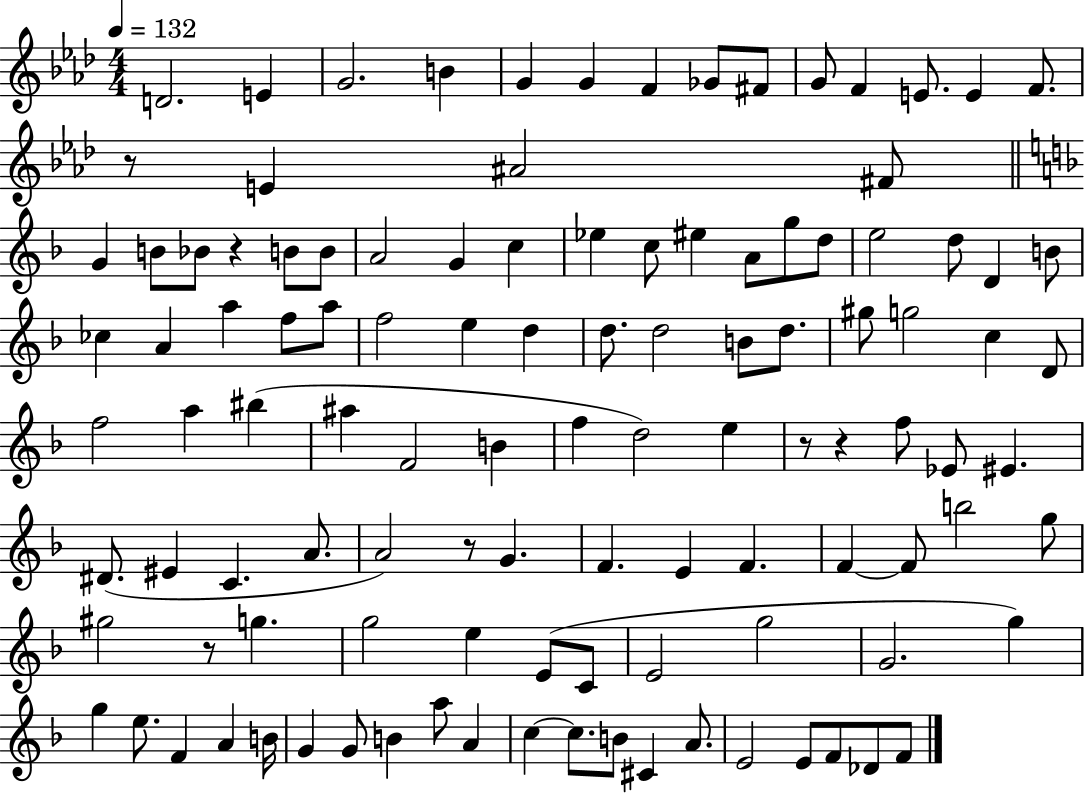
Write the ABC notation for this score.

X:1
T:
M:4/4
L:1/8
Q:1/4=132
K:Ab
=D6 =E2 | G6 =B2 | G2 G2 F2 _G ^F | G F2 =E3/2 =E2 F3/2 |
z =E2 ^A4 ^F ||
K:F
G2 =B _B z2 =B =B | A4 G2 c2 | _e2 c ^e2 A g d | e4 d D2 =B |
_c2 A2 a2 f a | f4 e2 d2 | d3/2 d4 =B d3/2 | ^g =g4 c2 D |
f4 a2 (^b2 | ^a2 F4 =B2 | f2 d4) e2 | z z2 f _E ^E3 |
(^D3/2 ^E2 C3 A3/2 | A4) z G3 | F3 E2 F3 | F2- F =b4 g |
^g4 z =g3 | g4 e2 (E C | E4 g4 | G6 g2) |
g2 e3/2 F2 A2 =B/2 | G2 G =B2 a A2 | c2- c3/2 =B ^C2 A3/2 | E4 E F _D F |]